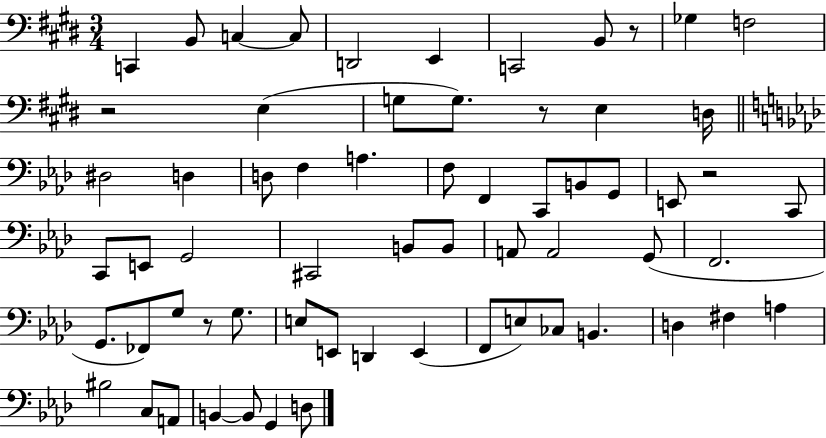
{
  \clef bass
  \numericTimeSignature
  \time 3/4
  \key e \major
  c,4 b,8 c4~ c8 | d,2 e,4 | c,2 b,8 r8 | ges4 f2 | \break r2 e4( | g8 g8.) r8 e4 d16 | \bar "||" \break \key f \minor dis2 d4 | d8 f4 a4. | f8 f,4 c,8 b,8 g,8 | e,8 r2 c,8 | \break c,8 e,8 g,2 | cis,2 b,8 b,8 | a,8 a,2 g,8( | f,2. | \break g,8. fes,8) g8 r8 g8. | e8 e,8 d,4 e,4( | f,8 e8) ces8 b,4. | d4 fis4 a4 | \break bis2 c8 a,8 | b,4~ b,8 g,4 d8 | \bar "|."
}